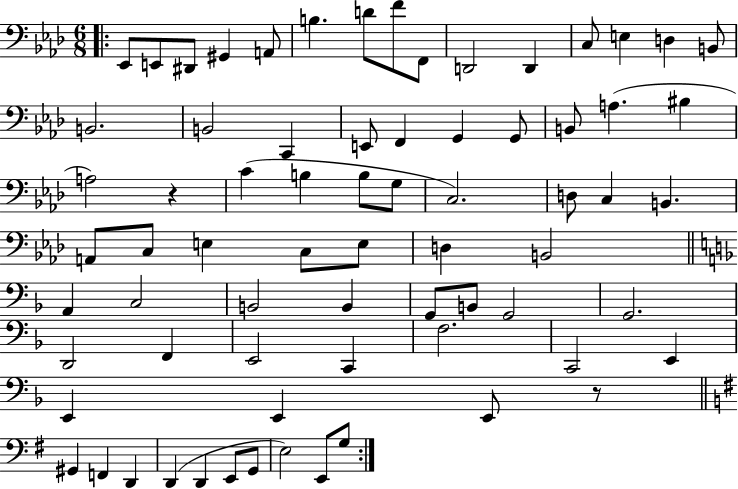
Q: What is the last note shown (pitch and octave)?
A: G3